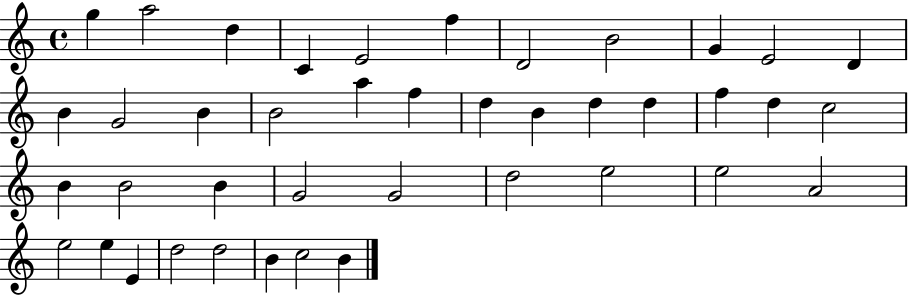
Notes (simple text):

G5/q A5/h D5/q C4/q E4/h F5/q D4/h B4/h G4/q E4/h D4/q B4/q G4/h B4/q B4/h A5/q F5/q D5/q B4/q D5/q D5/q F5/q D5/q C5/h B4/q B4/h B4/q G4/h G4/h D5/h E5/h E5/h A4/h E5/h E5/q E4/q D5/h D5/h B4/q C5/h B4/q